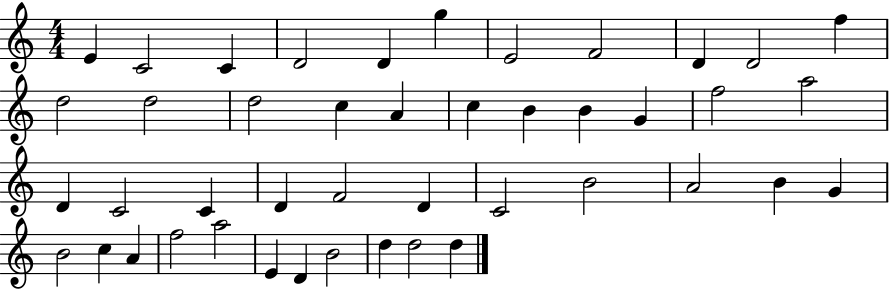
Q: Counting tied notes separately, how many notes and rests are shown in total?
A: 44